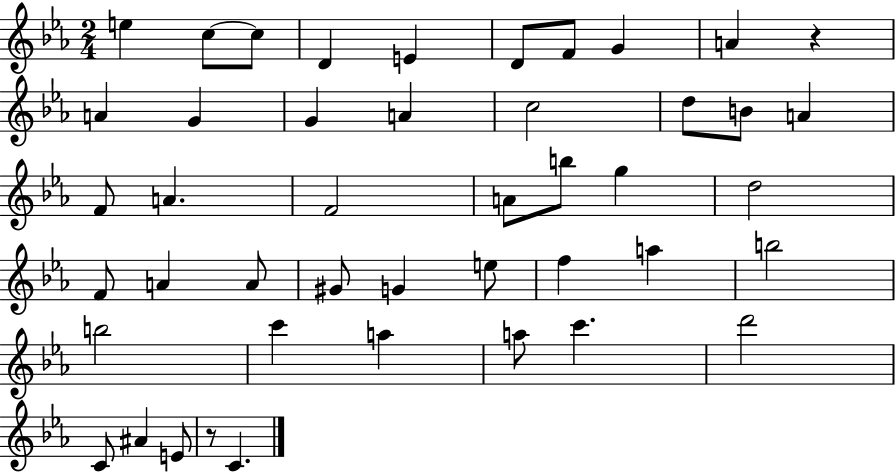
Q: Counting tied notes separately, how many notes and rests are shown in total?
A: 45